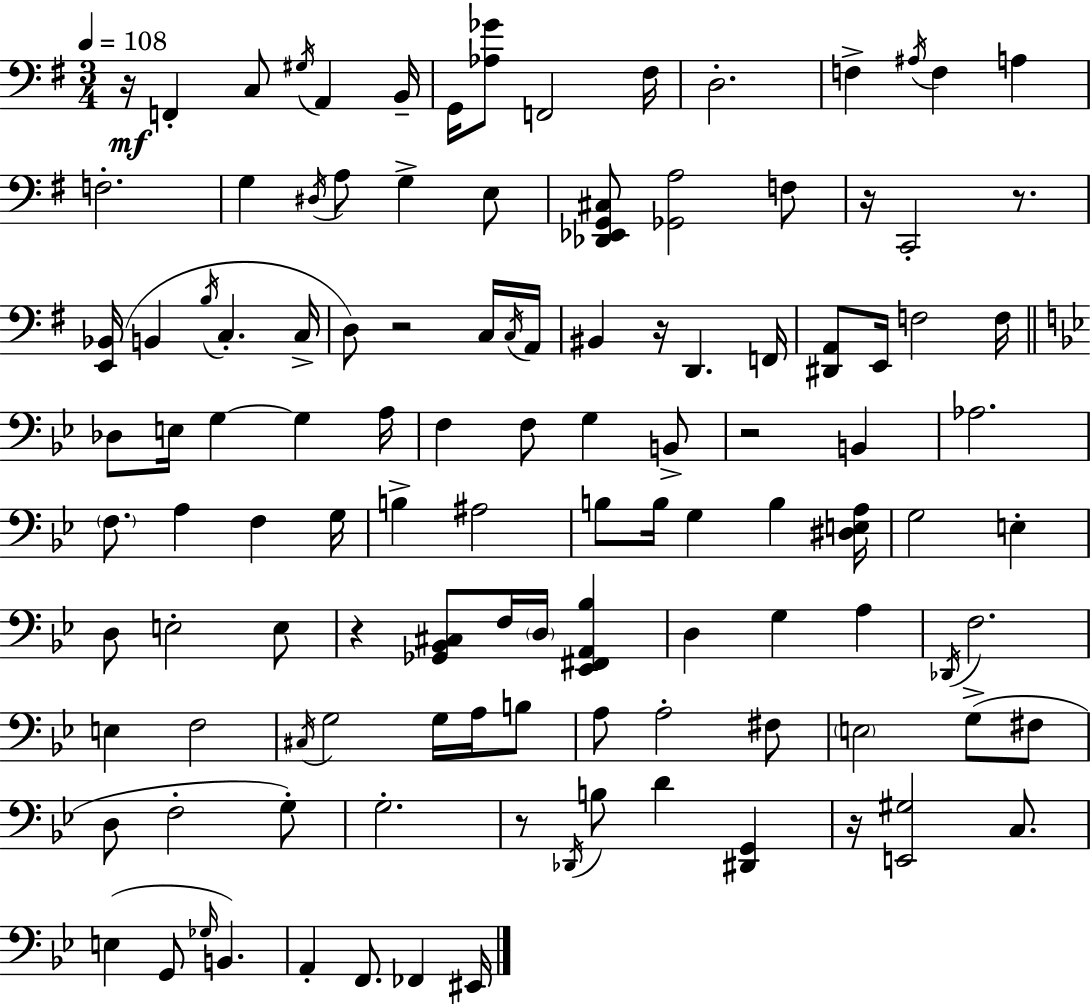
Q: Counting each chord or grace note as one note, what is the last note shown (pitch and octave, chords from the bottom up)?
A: E#2